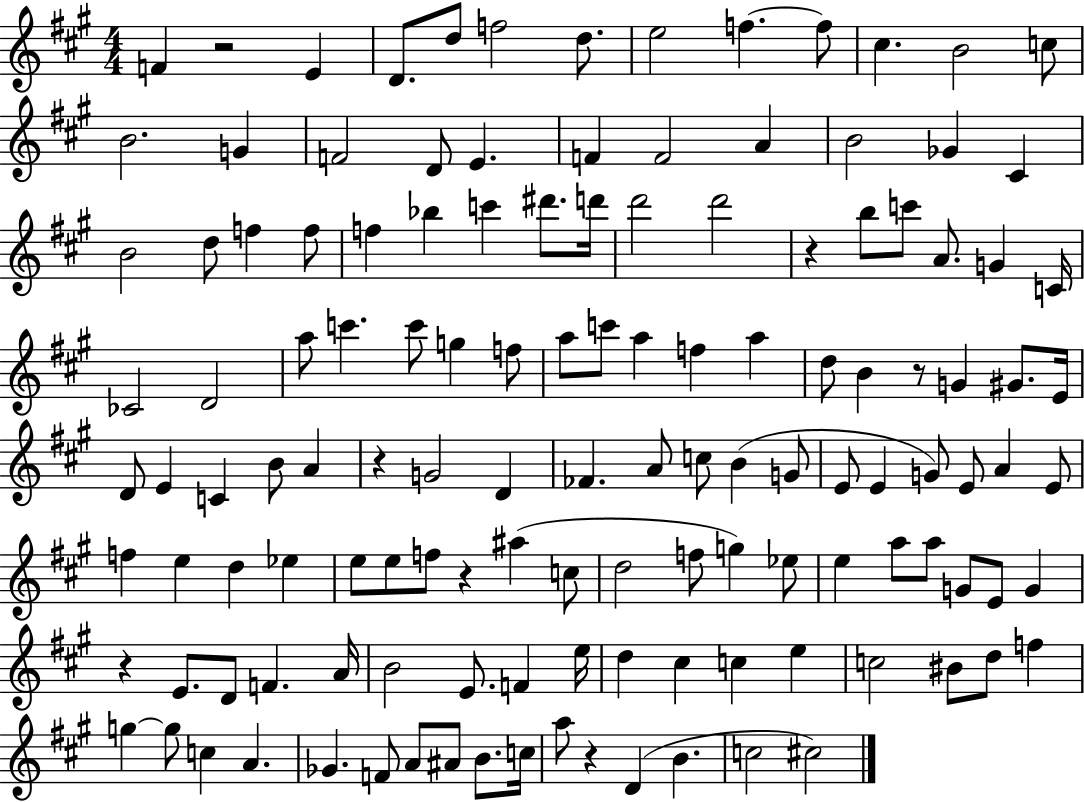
F4/q R/h E4/q D4/e. D5/e F5/h D5/e. E5/h F5/q. F5/e C#5/q. B4/h C5/e B4/h. G4/q F4/h D4/e E4/q. F4/q F4/h A4/q B4/h Gb4/q C#4/q B4/h D5/e F5/q F5/e F5/q Bb5/q C6/q D#6/e. D6/s D6/h D6/h R/q B5/e C6/e A4/e. G4/q C4/s Cb4/h D4/h A5/e C6/q. C6/e G5/q F5/e A5/e C6/e A5/q F5/q A5/q D5/e B4/q R/e G4/q G#4/e. E4/s D4/e E4/q C4/q B4/e A4/q R/q G4/h D4/q Fb4/q. A4/e C5/e B4/q G4/e E4/e E4/q G4/e E4/e A4/q E4/e F5/q E5/q D5/q Eb5/q E5/e E5/e F5/e R/q A#5/q C5/e D5/h F5/e G5/q Eb5/e E5/q A5/e A5/e G4/e E4/e G4/q R/q E4/e. D4/e F4/q. A4/s B4/h E4/e. F4/q E5/s D5/q C#5/q C5/q E5/q C5/h B#4/e D5/e F5/q G5/q G5/e C5/q A4/q. Gb4/q. F4/e A4/e A#4/e B4/e. C5/s A5/e R/q D4/q B4/q. C5/h C#5/h